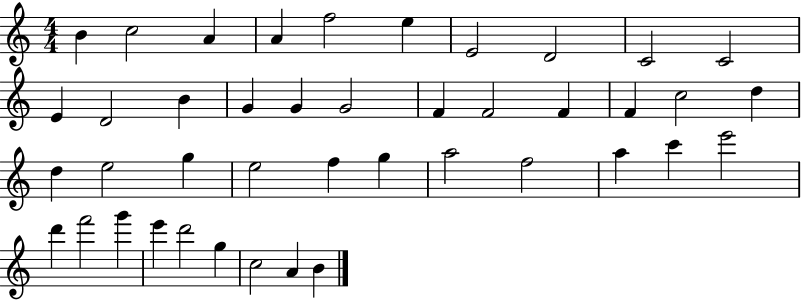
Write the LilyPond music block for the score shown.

{
  \clef treble
  \numericTimeSignature
  \time 4/4
  \key c \major
  b'4 c''2 a'4 | a'4 f''2 e''4 | e'2 d'2 | c'2 c'2 | \break e'4 d'2 b'4 | g'4 g'4 g'2 | f'4 f'2 f'4 | f'4 c''2 d''4 | \break d''4 e''2 g''4 | e''2 f''4 g''4 | a''2 f''2 | a''4 c'''4 e'''2 | \break d'''4 f'''2 g'''4 | e'''4 d'''2 g''4 | c''2 a'4 b'4 | \bar "|."
}